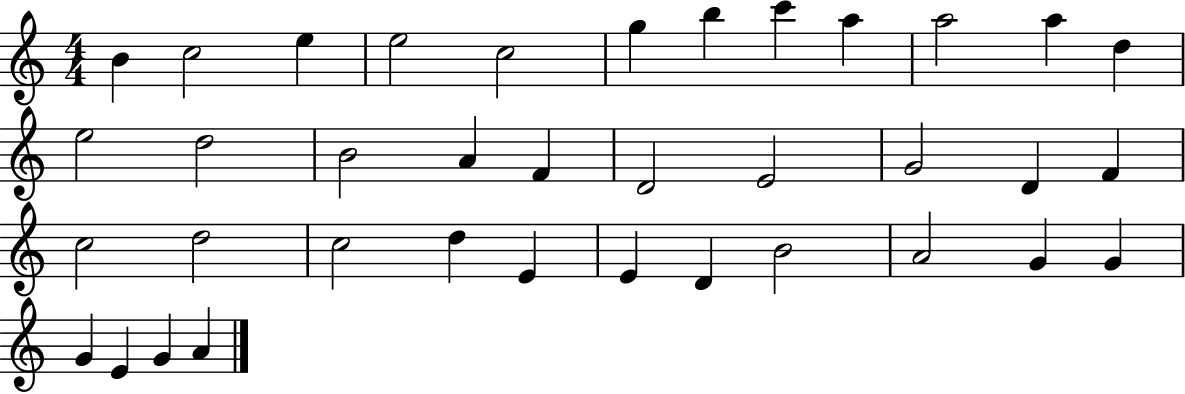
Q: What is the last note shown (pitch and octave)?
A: A4